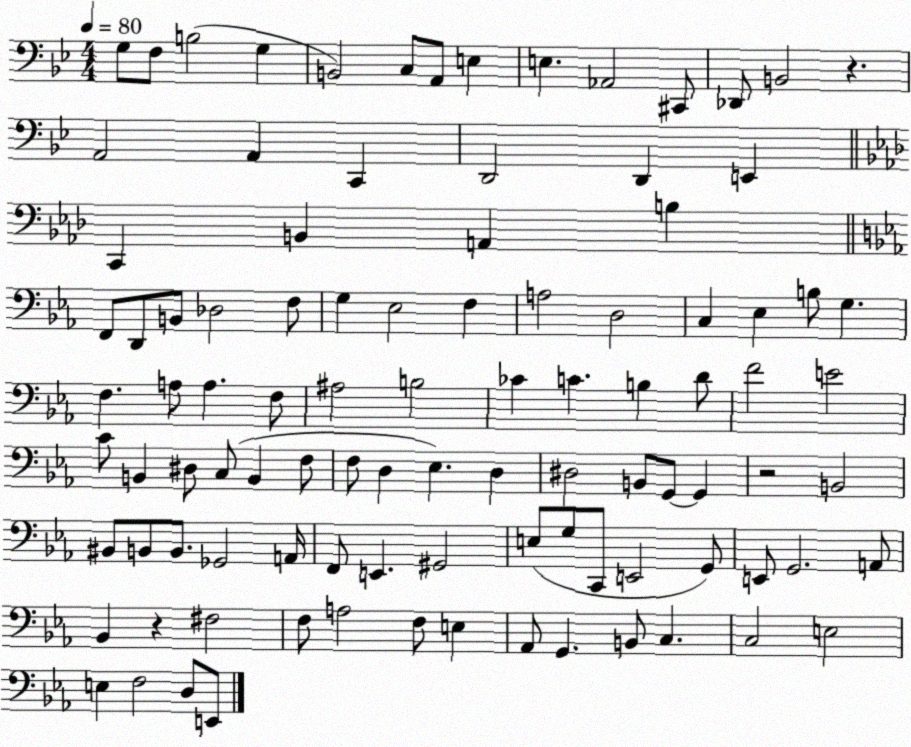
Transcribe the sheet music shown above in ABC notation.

X:1
T:
M:4/4
L:1/8
Q:1/4=80
K:Bb clef=bass
G, F, (=B,4 G,2 | =B,,4) C, A,, =E,2 | =E,3 _A,,4 ^C,, | _D,, =B,,4 z3 |
A,,4 A,,2 C,,2 | D,,4 D,,2 =E,,2 ||
K:Fm clef=bass
C,,2 =B,,2 =A,,2 =B,2 ||
K:Cm clef=bass
F,, D,, =B,, _D,4 F, | G,2 E,4 F,2 | =A,4 D,4 | C,2 E,2 =B, G,3 |
F,3 =A, =A,3 F, | ^A,4 =B,4 | _C2 =C3 =B,2 D | F4 =E4 |
C =B,,2 ^D, (C, =B,,2 F, | F, D,2 E,3) D,2 | ^D,4 =B,, G,,- G,,2 | z4 =B,,4 |
^B,, =B,, =B,,3/2 _G,,4 =A,,/2 | F,, =E,,3 ^G,,4 | (=E, G, C,, =E,,4 G,,) | =E,, G,,6 =A,, |
B,,2 z2 ^F,4 | F, =A,4 F, =E,2 | A,, G,,3 =B,, C,3 | C,4 =E,4 |
=E,2 F,4 D, =E,, |]